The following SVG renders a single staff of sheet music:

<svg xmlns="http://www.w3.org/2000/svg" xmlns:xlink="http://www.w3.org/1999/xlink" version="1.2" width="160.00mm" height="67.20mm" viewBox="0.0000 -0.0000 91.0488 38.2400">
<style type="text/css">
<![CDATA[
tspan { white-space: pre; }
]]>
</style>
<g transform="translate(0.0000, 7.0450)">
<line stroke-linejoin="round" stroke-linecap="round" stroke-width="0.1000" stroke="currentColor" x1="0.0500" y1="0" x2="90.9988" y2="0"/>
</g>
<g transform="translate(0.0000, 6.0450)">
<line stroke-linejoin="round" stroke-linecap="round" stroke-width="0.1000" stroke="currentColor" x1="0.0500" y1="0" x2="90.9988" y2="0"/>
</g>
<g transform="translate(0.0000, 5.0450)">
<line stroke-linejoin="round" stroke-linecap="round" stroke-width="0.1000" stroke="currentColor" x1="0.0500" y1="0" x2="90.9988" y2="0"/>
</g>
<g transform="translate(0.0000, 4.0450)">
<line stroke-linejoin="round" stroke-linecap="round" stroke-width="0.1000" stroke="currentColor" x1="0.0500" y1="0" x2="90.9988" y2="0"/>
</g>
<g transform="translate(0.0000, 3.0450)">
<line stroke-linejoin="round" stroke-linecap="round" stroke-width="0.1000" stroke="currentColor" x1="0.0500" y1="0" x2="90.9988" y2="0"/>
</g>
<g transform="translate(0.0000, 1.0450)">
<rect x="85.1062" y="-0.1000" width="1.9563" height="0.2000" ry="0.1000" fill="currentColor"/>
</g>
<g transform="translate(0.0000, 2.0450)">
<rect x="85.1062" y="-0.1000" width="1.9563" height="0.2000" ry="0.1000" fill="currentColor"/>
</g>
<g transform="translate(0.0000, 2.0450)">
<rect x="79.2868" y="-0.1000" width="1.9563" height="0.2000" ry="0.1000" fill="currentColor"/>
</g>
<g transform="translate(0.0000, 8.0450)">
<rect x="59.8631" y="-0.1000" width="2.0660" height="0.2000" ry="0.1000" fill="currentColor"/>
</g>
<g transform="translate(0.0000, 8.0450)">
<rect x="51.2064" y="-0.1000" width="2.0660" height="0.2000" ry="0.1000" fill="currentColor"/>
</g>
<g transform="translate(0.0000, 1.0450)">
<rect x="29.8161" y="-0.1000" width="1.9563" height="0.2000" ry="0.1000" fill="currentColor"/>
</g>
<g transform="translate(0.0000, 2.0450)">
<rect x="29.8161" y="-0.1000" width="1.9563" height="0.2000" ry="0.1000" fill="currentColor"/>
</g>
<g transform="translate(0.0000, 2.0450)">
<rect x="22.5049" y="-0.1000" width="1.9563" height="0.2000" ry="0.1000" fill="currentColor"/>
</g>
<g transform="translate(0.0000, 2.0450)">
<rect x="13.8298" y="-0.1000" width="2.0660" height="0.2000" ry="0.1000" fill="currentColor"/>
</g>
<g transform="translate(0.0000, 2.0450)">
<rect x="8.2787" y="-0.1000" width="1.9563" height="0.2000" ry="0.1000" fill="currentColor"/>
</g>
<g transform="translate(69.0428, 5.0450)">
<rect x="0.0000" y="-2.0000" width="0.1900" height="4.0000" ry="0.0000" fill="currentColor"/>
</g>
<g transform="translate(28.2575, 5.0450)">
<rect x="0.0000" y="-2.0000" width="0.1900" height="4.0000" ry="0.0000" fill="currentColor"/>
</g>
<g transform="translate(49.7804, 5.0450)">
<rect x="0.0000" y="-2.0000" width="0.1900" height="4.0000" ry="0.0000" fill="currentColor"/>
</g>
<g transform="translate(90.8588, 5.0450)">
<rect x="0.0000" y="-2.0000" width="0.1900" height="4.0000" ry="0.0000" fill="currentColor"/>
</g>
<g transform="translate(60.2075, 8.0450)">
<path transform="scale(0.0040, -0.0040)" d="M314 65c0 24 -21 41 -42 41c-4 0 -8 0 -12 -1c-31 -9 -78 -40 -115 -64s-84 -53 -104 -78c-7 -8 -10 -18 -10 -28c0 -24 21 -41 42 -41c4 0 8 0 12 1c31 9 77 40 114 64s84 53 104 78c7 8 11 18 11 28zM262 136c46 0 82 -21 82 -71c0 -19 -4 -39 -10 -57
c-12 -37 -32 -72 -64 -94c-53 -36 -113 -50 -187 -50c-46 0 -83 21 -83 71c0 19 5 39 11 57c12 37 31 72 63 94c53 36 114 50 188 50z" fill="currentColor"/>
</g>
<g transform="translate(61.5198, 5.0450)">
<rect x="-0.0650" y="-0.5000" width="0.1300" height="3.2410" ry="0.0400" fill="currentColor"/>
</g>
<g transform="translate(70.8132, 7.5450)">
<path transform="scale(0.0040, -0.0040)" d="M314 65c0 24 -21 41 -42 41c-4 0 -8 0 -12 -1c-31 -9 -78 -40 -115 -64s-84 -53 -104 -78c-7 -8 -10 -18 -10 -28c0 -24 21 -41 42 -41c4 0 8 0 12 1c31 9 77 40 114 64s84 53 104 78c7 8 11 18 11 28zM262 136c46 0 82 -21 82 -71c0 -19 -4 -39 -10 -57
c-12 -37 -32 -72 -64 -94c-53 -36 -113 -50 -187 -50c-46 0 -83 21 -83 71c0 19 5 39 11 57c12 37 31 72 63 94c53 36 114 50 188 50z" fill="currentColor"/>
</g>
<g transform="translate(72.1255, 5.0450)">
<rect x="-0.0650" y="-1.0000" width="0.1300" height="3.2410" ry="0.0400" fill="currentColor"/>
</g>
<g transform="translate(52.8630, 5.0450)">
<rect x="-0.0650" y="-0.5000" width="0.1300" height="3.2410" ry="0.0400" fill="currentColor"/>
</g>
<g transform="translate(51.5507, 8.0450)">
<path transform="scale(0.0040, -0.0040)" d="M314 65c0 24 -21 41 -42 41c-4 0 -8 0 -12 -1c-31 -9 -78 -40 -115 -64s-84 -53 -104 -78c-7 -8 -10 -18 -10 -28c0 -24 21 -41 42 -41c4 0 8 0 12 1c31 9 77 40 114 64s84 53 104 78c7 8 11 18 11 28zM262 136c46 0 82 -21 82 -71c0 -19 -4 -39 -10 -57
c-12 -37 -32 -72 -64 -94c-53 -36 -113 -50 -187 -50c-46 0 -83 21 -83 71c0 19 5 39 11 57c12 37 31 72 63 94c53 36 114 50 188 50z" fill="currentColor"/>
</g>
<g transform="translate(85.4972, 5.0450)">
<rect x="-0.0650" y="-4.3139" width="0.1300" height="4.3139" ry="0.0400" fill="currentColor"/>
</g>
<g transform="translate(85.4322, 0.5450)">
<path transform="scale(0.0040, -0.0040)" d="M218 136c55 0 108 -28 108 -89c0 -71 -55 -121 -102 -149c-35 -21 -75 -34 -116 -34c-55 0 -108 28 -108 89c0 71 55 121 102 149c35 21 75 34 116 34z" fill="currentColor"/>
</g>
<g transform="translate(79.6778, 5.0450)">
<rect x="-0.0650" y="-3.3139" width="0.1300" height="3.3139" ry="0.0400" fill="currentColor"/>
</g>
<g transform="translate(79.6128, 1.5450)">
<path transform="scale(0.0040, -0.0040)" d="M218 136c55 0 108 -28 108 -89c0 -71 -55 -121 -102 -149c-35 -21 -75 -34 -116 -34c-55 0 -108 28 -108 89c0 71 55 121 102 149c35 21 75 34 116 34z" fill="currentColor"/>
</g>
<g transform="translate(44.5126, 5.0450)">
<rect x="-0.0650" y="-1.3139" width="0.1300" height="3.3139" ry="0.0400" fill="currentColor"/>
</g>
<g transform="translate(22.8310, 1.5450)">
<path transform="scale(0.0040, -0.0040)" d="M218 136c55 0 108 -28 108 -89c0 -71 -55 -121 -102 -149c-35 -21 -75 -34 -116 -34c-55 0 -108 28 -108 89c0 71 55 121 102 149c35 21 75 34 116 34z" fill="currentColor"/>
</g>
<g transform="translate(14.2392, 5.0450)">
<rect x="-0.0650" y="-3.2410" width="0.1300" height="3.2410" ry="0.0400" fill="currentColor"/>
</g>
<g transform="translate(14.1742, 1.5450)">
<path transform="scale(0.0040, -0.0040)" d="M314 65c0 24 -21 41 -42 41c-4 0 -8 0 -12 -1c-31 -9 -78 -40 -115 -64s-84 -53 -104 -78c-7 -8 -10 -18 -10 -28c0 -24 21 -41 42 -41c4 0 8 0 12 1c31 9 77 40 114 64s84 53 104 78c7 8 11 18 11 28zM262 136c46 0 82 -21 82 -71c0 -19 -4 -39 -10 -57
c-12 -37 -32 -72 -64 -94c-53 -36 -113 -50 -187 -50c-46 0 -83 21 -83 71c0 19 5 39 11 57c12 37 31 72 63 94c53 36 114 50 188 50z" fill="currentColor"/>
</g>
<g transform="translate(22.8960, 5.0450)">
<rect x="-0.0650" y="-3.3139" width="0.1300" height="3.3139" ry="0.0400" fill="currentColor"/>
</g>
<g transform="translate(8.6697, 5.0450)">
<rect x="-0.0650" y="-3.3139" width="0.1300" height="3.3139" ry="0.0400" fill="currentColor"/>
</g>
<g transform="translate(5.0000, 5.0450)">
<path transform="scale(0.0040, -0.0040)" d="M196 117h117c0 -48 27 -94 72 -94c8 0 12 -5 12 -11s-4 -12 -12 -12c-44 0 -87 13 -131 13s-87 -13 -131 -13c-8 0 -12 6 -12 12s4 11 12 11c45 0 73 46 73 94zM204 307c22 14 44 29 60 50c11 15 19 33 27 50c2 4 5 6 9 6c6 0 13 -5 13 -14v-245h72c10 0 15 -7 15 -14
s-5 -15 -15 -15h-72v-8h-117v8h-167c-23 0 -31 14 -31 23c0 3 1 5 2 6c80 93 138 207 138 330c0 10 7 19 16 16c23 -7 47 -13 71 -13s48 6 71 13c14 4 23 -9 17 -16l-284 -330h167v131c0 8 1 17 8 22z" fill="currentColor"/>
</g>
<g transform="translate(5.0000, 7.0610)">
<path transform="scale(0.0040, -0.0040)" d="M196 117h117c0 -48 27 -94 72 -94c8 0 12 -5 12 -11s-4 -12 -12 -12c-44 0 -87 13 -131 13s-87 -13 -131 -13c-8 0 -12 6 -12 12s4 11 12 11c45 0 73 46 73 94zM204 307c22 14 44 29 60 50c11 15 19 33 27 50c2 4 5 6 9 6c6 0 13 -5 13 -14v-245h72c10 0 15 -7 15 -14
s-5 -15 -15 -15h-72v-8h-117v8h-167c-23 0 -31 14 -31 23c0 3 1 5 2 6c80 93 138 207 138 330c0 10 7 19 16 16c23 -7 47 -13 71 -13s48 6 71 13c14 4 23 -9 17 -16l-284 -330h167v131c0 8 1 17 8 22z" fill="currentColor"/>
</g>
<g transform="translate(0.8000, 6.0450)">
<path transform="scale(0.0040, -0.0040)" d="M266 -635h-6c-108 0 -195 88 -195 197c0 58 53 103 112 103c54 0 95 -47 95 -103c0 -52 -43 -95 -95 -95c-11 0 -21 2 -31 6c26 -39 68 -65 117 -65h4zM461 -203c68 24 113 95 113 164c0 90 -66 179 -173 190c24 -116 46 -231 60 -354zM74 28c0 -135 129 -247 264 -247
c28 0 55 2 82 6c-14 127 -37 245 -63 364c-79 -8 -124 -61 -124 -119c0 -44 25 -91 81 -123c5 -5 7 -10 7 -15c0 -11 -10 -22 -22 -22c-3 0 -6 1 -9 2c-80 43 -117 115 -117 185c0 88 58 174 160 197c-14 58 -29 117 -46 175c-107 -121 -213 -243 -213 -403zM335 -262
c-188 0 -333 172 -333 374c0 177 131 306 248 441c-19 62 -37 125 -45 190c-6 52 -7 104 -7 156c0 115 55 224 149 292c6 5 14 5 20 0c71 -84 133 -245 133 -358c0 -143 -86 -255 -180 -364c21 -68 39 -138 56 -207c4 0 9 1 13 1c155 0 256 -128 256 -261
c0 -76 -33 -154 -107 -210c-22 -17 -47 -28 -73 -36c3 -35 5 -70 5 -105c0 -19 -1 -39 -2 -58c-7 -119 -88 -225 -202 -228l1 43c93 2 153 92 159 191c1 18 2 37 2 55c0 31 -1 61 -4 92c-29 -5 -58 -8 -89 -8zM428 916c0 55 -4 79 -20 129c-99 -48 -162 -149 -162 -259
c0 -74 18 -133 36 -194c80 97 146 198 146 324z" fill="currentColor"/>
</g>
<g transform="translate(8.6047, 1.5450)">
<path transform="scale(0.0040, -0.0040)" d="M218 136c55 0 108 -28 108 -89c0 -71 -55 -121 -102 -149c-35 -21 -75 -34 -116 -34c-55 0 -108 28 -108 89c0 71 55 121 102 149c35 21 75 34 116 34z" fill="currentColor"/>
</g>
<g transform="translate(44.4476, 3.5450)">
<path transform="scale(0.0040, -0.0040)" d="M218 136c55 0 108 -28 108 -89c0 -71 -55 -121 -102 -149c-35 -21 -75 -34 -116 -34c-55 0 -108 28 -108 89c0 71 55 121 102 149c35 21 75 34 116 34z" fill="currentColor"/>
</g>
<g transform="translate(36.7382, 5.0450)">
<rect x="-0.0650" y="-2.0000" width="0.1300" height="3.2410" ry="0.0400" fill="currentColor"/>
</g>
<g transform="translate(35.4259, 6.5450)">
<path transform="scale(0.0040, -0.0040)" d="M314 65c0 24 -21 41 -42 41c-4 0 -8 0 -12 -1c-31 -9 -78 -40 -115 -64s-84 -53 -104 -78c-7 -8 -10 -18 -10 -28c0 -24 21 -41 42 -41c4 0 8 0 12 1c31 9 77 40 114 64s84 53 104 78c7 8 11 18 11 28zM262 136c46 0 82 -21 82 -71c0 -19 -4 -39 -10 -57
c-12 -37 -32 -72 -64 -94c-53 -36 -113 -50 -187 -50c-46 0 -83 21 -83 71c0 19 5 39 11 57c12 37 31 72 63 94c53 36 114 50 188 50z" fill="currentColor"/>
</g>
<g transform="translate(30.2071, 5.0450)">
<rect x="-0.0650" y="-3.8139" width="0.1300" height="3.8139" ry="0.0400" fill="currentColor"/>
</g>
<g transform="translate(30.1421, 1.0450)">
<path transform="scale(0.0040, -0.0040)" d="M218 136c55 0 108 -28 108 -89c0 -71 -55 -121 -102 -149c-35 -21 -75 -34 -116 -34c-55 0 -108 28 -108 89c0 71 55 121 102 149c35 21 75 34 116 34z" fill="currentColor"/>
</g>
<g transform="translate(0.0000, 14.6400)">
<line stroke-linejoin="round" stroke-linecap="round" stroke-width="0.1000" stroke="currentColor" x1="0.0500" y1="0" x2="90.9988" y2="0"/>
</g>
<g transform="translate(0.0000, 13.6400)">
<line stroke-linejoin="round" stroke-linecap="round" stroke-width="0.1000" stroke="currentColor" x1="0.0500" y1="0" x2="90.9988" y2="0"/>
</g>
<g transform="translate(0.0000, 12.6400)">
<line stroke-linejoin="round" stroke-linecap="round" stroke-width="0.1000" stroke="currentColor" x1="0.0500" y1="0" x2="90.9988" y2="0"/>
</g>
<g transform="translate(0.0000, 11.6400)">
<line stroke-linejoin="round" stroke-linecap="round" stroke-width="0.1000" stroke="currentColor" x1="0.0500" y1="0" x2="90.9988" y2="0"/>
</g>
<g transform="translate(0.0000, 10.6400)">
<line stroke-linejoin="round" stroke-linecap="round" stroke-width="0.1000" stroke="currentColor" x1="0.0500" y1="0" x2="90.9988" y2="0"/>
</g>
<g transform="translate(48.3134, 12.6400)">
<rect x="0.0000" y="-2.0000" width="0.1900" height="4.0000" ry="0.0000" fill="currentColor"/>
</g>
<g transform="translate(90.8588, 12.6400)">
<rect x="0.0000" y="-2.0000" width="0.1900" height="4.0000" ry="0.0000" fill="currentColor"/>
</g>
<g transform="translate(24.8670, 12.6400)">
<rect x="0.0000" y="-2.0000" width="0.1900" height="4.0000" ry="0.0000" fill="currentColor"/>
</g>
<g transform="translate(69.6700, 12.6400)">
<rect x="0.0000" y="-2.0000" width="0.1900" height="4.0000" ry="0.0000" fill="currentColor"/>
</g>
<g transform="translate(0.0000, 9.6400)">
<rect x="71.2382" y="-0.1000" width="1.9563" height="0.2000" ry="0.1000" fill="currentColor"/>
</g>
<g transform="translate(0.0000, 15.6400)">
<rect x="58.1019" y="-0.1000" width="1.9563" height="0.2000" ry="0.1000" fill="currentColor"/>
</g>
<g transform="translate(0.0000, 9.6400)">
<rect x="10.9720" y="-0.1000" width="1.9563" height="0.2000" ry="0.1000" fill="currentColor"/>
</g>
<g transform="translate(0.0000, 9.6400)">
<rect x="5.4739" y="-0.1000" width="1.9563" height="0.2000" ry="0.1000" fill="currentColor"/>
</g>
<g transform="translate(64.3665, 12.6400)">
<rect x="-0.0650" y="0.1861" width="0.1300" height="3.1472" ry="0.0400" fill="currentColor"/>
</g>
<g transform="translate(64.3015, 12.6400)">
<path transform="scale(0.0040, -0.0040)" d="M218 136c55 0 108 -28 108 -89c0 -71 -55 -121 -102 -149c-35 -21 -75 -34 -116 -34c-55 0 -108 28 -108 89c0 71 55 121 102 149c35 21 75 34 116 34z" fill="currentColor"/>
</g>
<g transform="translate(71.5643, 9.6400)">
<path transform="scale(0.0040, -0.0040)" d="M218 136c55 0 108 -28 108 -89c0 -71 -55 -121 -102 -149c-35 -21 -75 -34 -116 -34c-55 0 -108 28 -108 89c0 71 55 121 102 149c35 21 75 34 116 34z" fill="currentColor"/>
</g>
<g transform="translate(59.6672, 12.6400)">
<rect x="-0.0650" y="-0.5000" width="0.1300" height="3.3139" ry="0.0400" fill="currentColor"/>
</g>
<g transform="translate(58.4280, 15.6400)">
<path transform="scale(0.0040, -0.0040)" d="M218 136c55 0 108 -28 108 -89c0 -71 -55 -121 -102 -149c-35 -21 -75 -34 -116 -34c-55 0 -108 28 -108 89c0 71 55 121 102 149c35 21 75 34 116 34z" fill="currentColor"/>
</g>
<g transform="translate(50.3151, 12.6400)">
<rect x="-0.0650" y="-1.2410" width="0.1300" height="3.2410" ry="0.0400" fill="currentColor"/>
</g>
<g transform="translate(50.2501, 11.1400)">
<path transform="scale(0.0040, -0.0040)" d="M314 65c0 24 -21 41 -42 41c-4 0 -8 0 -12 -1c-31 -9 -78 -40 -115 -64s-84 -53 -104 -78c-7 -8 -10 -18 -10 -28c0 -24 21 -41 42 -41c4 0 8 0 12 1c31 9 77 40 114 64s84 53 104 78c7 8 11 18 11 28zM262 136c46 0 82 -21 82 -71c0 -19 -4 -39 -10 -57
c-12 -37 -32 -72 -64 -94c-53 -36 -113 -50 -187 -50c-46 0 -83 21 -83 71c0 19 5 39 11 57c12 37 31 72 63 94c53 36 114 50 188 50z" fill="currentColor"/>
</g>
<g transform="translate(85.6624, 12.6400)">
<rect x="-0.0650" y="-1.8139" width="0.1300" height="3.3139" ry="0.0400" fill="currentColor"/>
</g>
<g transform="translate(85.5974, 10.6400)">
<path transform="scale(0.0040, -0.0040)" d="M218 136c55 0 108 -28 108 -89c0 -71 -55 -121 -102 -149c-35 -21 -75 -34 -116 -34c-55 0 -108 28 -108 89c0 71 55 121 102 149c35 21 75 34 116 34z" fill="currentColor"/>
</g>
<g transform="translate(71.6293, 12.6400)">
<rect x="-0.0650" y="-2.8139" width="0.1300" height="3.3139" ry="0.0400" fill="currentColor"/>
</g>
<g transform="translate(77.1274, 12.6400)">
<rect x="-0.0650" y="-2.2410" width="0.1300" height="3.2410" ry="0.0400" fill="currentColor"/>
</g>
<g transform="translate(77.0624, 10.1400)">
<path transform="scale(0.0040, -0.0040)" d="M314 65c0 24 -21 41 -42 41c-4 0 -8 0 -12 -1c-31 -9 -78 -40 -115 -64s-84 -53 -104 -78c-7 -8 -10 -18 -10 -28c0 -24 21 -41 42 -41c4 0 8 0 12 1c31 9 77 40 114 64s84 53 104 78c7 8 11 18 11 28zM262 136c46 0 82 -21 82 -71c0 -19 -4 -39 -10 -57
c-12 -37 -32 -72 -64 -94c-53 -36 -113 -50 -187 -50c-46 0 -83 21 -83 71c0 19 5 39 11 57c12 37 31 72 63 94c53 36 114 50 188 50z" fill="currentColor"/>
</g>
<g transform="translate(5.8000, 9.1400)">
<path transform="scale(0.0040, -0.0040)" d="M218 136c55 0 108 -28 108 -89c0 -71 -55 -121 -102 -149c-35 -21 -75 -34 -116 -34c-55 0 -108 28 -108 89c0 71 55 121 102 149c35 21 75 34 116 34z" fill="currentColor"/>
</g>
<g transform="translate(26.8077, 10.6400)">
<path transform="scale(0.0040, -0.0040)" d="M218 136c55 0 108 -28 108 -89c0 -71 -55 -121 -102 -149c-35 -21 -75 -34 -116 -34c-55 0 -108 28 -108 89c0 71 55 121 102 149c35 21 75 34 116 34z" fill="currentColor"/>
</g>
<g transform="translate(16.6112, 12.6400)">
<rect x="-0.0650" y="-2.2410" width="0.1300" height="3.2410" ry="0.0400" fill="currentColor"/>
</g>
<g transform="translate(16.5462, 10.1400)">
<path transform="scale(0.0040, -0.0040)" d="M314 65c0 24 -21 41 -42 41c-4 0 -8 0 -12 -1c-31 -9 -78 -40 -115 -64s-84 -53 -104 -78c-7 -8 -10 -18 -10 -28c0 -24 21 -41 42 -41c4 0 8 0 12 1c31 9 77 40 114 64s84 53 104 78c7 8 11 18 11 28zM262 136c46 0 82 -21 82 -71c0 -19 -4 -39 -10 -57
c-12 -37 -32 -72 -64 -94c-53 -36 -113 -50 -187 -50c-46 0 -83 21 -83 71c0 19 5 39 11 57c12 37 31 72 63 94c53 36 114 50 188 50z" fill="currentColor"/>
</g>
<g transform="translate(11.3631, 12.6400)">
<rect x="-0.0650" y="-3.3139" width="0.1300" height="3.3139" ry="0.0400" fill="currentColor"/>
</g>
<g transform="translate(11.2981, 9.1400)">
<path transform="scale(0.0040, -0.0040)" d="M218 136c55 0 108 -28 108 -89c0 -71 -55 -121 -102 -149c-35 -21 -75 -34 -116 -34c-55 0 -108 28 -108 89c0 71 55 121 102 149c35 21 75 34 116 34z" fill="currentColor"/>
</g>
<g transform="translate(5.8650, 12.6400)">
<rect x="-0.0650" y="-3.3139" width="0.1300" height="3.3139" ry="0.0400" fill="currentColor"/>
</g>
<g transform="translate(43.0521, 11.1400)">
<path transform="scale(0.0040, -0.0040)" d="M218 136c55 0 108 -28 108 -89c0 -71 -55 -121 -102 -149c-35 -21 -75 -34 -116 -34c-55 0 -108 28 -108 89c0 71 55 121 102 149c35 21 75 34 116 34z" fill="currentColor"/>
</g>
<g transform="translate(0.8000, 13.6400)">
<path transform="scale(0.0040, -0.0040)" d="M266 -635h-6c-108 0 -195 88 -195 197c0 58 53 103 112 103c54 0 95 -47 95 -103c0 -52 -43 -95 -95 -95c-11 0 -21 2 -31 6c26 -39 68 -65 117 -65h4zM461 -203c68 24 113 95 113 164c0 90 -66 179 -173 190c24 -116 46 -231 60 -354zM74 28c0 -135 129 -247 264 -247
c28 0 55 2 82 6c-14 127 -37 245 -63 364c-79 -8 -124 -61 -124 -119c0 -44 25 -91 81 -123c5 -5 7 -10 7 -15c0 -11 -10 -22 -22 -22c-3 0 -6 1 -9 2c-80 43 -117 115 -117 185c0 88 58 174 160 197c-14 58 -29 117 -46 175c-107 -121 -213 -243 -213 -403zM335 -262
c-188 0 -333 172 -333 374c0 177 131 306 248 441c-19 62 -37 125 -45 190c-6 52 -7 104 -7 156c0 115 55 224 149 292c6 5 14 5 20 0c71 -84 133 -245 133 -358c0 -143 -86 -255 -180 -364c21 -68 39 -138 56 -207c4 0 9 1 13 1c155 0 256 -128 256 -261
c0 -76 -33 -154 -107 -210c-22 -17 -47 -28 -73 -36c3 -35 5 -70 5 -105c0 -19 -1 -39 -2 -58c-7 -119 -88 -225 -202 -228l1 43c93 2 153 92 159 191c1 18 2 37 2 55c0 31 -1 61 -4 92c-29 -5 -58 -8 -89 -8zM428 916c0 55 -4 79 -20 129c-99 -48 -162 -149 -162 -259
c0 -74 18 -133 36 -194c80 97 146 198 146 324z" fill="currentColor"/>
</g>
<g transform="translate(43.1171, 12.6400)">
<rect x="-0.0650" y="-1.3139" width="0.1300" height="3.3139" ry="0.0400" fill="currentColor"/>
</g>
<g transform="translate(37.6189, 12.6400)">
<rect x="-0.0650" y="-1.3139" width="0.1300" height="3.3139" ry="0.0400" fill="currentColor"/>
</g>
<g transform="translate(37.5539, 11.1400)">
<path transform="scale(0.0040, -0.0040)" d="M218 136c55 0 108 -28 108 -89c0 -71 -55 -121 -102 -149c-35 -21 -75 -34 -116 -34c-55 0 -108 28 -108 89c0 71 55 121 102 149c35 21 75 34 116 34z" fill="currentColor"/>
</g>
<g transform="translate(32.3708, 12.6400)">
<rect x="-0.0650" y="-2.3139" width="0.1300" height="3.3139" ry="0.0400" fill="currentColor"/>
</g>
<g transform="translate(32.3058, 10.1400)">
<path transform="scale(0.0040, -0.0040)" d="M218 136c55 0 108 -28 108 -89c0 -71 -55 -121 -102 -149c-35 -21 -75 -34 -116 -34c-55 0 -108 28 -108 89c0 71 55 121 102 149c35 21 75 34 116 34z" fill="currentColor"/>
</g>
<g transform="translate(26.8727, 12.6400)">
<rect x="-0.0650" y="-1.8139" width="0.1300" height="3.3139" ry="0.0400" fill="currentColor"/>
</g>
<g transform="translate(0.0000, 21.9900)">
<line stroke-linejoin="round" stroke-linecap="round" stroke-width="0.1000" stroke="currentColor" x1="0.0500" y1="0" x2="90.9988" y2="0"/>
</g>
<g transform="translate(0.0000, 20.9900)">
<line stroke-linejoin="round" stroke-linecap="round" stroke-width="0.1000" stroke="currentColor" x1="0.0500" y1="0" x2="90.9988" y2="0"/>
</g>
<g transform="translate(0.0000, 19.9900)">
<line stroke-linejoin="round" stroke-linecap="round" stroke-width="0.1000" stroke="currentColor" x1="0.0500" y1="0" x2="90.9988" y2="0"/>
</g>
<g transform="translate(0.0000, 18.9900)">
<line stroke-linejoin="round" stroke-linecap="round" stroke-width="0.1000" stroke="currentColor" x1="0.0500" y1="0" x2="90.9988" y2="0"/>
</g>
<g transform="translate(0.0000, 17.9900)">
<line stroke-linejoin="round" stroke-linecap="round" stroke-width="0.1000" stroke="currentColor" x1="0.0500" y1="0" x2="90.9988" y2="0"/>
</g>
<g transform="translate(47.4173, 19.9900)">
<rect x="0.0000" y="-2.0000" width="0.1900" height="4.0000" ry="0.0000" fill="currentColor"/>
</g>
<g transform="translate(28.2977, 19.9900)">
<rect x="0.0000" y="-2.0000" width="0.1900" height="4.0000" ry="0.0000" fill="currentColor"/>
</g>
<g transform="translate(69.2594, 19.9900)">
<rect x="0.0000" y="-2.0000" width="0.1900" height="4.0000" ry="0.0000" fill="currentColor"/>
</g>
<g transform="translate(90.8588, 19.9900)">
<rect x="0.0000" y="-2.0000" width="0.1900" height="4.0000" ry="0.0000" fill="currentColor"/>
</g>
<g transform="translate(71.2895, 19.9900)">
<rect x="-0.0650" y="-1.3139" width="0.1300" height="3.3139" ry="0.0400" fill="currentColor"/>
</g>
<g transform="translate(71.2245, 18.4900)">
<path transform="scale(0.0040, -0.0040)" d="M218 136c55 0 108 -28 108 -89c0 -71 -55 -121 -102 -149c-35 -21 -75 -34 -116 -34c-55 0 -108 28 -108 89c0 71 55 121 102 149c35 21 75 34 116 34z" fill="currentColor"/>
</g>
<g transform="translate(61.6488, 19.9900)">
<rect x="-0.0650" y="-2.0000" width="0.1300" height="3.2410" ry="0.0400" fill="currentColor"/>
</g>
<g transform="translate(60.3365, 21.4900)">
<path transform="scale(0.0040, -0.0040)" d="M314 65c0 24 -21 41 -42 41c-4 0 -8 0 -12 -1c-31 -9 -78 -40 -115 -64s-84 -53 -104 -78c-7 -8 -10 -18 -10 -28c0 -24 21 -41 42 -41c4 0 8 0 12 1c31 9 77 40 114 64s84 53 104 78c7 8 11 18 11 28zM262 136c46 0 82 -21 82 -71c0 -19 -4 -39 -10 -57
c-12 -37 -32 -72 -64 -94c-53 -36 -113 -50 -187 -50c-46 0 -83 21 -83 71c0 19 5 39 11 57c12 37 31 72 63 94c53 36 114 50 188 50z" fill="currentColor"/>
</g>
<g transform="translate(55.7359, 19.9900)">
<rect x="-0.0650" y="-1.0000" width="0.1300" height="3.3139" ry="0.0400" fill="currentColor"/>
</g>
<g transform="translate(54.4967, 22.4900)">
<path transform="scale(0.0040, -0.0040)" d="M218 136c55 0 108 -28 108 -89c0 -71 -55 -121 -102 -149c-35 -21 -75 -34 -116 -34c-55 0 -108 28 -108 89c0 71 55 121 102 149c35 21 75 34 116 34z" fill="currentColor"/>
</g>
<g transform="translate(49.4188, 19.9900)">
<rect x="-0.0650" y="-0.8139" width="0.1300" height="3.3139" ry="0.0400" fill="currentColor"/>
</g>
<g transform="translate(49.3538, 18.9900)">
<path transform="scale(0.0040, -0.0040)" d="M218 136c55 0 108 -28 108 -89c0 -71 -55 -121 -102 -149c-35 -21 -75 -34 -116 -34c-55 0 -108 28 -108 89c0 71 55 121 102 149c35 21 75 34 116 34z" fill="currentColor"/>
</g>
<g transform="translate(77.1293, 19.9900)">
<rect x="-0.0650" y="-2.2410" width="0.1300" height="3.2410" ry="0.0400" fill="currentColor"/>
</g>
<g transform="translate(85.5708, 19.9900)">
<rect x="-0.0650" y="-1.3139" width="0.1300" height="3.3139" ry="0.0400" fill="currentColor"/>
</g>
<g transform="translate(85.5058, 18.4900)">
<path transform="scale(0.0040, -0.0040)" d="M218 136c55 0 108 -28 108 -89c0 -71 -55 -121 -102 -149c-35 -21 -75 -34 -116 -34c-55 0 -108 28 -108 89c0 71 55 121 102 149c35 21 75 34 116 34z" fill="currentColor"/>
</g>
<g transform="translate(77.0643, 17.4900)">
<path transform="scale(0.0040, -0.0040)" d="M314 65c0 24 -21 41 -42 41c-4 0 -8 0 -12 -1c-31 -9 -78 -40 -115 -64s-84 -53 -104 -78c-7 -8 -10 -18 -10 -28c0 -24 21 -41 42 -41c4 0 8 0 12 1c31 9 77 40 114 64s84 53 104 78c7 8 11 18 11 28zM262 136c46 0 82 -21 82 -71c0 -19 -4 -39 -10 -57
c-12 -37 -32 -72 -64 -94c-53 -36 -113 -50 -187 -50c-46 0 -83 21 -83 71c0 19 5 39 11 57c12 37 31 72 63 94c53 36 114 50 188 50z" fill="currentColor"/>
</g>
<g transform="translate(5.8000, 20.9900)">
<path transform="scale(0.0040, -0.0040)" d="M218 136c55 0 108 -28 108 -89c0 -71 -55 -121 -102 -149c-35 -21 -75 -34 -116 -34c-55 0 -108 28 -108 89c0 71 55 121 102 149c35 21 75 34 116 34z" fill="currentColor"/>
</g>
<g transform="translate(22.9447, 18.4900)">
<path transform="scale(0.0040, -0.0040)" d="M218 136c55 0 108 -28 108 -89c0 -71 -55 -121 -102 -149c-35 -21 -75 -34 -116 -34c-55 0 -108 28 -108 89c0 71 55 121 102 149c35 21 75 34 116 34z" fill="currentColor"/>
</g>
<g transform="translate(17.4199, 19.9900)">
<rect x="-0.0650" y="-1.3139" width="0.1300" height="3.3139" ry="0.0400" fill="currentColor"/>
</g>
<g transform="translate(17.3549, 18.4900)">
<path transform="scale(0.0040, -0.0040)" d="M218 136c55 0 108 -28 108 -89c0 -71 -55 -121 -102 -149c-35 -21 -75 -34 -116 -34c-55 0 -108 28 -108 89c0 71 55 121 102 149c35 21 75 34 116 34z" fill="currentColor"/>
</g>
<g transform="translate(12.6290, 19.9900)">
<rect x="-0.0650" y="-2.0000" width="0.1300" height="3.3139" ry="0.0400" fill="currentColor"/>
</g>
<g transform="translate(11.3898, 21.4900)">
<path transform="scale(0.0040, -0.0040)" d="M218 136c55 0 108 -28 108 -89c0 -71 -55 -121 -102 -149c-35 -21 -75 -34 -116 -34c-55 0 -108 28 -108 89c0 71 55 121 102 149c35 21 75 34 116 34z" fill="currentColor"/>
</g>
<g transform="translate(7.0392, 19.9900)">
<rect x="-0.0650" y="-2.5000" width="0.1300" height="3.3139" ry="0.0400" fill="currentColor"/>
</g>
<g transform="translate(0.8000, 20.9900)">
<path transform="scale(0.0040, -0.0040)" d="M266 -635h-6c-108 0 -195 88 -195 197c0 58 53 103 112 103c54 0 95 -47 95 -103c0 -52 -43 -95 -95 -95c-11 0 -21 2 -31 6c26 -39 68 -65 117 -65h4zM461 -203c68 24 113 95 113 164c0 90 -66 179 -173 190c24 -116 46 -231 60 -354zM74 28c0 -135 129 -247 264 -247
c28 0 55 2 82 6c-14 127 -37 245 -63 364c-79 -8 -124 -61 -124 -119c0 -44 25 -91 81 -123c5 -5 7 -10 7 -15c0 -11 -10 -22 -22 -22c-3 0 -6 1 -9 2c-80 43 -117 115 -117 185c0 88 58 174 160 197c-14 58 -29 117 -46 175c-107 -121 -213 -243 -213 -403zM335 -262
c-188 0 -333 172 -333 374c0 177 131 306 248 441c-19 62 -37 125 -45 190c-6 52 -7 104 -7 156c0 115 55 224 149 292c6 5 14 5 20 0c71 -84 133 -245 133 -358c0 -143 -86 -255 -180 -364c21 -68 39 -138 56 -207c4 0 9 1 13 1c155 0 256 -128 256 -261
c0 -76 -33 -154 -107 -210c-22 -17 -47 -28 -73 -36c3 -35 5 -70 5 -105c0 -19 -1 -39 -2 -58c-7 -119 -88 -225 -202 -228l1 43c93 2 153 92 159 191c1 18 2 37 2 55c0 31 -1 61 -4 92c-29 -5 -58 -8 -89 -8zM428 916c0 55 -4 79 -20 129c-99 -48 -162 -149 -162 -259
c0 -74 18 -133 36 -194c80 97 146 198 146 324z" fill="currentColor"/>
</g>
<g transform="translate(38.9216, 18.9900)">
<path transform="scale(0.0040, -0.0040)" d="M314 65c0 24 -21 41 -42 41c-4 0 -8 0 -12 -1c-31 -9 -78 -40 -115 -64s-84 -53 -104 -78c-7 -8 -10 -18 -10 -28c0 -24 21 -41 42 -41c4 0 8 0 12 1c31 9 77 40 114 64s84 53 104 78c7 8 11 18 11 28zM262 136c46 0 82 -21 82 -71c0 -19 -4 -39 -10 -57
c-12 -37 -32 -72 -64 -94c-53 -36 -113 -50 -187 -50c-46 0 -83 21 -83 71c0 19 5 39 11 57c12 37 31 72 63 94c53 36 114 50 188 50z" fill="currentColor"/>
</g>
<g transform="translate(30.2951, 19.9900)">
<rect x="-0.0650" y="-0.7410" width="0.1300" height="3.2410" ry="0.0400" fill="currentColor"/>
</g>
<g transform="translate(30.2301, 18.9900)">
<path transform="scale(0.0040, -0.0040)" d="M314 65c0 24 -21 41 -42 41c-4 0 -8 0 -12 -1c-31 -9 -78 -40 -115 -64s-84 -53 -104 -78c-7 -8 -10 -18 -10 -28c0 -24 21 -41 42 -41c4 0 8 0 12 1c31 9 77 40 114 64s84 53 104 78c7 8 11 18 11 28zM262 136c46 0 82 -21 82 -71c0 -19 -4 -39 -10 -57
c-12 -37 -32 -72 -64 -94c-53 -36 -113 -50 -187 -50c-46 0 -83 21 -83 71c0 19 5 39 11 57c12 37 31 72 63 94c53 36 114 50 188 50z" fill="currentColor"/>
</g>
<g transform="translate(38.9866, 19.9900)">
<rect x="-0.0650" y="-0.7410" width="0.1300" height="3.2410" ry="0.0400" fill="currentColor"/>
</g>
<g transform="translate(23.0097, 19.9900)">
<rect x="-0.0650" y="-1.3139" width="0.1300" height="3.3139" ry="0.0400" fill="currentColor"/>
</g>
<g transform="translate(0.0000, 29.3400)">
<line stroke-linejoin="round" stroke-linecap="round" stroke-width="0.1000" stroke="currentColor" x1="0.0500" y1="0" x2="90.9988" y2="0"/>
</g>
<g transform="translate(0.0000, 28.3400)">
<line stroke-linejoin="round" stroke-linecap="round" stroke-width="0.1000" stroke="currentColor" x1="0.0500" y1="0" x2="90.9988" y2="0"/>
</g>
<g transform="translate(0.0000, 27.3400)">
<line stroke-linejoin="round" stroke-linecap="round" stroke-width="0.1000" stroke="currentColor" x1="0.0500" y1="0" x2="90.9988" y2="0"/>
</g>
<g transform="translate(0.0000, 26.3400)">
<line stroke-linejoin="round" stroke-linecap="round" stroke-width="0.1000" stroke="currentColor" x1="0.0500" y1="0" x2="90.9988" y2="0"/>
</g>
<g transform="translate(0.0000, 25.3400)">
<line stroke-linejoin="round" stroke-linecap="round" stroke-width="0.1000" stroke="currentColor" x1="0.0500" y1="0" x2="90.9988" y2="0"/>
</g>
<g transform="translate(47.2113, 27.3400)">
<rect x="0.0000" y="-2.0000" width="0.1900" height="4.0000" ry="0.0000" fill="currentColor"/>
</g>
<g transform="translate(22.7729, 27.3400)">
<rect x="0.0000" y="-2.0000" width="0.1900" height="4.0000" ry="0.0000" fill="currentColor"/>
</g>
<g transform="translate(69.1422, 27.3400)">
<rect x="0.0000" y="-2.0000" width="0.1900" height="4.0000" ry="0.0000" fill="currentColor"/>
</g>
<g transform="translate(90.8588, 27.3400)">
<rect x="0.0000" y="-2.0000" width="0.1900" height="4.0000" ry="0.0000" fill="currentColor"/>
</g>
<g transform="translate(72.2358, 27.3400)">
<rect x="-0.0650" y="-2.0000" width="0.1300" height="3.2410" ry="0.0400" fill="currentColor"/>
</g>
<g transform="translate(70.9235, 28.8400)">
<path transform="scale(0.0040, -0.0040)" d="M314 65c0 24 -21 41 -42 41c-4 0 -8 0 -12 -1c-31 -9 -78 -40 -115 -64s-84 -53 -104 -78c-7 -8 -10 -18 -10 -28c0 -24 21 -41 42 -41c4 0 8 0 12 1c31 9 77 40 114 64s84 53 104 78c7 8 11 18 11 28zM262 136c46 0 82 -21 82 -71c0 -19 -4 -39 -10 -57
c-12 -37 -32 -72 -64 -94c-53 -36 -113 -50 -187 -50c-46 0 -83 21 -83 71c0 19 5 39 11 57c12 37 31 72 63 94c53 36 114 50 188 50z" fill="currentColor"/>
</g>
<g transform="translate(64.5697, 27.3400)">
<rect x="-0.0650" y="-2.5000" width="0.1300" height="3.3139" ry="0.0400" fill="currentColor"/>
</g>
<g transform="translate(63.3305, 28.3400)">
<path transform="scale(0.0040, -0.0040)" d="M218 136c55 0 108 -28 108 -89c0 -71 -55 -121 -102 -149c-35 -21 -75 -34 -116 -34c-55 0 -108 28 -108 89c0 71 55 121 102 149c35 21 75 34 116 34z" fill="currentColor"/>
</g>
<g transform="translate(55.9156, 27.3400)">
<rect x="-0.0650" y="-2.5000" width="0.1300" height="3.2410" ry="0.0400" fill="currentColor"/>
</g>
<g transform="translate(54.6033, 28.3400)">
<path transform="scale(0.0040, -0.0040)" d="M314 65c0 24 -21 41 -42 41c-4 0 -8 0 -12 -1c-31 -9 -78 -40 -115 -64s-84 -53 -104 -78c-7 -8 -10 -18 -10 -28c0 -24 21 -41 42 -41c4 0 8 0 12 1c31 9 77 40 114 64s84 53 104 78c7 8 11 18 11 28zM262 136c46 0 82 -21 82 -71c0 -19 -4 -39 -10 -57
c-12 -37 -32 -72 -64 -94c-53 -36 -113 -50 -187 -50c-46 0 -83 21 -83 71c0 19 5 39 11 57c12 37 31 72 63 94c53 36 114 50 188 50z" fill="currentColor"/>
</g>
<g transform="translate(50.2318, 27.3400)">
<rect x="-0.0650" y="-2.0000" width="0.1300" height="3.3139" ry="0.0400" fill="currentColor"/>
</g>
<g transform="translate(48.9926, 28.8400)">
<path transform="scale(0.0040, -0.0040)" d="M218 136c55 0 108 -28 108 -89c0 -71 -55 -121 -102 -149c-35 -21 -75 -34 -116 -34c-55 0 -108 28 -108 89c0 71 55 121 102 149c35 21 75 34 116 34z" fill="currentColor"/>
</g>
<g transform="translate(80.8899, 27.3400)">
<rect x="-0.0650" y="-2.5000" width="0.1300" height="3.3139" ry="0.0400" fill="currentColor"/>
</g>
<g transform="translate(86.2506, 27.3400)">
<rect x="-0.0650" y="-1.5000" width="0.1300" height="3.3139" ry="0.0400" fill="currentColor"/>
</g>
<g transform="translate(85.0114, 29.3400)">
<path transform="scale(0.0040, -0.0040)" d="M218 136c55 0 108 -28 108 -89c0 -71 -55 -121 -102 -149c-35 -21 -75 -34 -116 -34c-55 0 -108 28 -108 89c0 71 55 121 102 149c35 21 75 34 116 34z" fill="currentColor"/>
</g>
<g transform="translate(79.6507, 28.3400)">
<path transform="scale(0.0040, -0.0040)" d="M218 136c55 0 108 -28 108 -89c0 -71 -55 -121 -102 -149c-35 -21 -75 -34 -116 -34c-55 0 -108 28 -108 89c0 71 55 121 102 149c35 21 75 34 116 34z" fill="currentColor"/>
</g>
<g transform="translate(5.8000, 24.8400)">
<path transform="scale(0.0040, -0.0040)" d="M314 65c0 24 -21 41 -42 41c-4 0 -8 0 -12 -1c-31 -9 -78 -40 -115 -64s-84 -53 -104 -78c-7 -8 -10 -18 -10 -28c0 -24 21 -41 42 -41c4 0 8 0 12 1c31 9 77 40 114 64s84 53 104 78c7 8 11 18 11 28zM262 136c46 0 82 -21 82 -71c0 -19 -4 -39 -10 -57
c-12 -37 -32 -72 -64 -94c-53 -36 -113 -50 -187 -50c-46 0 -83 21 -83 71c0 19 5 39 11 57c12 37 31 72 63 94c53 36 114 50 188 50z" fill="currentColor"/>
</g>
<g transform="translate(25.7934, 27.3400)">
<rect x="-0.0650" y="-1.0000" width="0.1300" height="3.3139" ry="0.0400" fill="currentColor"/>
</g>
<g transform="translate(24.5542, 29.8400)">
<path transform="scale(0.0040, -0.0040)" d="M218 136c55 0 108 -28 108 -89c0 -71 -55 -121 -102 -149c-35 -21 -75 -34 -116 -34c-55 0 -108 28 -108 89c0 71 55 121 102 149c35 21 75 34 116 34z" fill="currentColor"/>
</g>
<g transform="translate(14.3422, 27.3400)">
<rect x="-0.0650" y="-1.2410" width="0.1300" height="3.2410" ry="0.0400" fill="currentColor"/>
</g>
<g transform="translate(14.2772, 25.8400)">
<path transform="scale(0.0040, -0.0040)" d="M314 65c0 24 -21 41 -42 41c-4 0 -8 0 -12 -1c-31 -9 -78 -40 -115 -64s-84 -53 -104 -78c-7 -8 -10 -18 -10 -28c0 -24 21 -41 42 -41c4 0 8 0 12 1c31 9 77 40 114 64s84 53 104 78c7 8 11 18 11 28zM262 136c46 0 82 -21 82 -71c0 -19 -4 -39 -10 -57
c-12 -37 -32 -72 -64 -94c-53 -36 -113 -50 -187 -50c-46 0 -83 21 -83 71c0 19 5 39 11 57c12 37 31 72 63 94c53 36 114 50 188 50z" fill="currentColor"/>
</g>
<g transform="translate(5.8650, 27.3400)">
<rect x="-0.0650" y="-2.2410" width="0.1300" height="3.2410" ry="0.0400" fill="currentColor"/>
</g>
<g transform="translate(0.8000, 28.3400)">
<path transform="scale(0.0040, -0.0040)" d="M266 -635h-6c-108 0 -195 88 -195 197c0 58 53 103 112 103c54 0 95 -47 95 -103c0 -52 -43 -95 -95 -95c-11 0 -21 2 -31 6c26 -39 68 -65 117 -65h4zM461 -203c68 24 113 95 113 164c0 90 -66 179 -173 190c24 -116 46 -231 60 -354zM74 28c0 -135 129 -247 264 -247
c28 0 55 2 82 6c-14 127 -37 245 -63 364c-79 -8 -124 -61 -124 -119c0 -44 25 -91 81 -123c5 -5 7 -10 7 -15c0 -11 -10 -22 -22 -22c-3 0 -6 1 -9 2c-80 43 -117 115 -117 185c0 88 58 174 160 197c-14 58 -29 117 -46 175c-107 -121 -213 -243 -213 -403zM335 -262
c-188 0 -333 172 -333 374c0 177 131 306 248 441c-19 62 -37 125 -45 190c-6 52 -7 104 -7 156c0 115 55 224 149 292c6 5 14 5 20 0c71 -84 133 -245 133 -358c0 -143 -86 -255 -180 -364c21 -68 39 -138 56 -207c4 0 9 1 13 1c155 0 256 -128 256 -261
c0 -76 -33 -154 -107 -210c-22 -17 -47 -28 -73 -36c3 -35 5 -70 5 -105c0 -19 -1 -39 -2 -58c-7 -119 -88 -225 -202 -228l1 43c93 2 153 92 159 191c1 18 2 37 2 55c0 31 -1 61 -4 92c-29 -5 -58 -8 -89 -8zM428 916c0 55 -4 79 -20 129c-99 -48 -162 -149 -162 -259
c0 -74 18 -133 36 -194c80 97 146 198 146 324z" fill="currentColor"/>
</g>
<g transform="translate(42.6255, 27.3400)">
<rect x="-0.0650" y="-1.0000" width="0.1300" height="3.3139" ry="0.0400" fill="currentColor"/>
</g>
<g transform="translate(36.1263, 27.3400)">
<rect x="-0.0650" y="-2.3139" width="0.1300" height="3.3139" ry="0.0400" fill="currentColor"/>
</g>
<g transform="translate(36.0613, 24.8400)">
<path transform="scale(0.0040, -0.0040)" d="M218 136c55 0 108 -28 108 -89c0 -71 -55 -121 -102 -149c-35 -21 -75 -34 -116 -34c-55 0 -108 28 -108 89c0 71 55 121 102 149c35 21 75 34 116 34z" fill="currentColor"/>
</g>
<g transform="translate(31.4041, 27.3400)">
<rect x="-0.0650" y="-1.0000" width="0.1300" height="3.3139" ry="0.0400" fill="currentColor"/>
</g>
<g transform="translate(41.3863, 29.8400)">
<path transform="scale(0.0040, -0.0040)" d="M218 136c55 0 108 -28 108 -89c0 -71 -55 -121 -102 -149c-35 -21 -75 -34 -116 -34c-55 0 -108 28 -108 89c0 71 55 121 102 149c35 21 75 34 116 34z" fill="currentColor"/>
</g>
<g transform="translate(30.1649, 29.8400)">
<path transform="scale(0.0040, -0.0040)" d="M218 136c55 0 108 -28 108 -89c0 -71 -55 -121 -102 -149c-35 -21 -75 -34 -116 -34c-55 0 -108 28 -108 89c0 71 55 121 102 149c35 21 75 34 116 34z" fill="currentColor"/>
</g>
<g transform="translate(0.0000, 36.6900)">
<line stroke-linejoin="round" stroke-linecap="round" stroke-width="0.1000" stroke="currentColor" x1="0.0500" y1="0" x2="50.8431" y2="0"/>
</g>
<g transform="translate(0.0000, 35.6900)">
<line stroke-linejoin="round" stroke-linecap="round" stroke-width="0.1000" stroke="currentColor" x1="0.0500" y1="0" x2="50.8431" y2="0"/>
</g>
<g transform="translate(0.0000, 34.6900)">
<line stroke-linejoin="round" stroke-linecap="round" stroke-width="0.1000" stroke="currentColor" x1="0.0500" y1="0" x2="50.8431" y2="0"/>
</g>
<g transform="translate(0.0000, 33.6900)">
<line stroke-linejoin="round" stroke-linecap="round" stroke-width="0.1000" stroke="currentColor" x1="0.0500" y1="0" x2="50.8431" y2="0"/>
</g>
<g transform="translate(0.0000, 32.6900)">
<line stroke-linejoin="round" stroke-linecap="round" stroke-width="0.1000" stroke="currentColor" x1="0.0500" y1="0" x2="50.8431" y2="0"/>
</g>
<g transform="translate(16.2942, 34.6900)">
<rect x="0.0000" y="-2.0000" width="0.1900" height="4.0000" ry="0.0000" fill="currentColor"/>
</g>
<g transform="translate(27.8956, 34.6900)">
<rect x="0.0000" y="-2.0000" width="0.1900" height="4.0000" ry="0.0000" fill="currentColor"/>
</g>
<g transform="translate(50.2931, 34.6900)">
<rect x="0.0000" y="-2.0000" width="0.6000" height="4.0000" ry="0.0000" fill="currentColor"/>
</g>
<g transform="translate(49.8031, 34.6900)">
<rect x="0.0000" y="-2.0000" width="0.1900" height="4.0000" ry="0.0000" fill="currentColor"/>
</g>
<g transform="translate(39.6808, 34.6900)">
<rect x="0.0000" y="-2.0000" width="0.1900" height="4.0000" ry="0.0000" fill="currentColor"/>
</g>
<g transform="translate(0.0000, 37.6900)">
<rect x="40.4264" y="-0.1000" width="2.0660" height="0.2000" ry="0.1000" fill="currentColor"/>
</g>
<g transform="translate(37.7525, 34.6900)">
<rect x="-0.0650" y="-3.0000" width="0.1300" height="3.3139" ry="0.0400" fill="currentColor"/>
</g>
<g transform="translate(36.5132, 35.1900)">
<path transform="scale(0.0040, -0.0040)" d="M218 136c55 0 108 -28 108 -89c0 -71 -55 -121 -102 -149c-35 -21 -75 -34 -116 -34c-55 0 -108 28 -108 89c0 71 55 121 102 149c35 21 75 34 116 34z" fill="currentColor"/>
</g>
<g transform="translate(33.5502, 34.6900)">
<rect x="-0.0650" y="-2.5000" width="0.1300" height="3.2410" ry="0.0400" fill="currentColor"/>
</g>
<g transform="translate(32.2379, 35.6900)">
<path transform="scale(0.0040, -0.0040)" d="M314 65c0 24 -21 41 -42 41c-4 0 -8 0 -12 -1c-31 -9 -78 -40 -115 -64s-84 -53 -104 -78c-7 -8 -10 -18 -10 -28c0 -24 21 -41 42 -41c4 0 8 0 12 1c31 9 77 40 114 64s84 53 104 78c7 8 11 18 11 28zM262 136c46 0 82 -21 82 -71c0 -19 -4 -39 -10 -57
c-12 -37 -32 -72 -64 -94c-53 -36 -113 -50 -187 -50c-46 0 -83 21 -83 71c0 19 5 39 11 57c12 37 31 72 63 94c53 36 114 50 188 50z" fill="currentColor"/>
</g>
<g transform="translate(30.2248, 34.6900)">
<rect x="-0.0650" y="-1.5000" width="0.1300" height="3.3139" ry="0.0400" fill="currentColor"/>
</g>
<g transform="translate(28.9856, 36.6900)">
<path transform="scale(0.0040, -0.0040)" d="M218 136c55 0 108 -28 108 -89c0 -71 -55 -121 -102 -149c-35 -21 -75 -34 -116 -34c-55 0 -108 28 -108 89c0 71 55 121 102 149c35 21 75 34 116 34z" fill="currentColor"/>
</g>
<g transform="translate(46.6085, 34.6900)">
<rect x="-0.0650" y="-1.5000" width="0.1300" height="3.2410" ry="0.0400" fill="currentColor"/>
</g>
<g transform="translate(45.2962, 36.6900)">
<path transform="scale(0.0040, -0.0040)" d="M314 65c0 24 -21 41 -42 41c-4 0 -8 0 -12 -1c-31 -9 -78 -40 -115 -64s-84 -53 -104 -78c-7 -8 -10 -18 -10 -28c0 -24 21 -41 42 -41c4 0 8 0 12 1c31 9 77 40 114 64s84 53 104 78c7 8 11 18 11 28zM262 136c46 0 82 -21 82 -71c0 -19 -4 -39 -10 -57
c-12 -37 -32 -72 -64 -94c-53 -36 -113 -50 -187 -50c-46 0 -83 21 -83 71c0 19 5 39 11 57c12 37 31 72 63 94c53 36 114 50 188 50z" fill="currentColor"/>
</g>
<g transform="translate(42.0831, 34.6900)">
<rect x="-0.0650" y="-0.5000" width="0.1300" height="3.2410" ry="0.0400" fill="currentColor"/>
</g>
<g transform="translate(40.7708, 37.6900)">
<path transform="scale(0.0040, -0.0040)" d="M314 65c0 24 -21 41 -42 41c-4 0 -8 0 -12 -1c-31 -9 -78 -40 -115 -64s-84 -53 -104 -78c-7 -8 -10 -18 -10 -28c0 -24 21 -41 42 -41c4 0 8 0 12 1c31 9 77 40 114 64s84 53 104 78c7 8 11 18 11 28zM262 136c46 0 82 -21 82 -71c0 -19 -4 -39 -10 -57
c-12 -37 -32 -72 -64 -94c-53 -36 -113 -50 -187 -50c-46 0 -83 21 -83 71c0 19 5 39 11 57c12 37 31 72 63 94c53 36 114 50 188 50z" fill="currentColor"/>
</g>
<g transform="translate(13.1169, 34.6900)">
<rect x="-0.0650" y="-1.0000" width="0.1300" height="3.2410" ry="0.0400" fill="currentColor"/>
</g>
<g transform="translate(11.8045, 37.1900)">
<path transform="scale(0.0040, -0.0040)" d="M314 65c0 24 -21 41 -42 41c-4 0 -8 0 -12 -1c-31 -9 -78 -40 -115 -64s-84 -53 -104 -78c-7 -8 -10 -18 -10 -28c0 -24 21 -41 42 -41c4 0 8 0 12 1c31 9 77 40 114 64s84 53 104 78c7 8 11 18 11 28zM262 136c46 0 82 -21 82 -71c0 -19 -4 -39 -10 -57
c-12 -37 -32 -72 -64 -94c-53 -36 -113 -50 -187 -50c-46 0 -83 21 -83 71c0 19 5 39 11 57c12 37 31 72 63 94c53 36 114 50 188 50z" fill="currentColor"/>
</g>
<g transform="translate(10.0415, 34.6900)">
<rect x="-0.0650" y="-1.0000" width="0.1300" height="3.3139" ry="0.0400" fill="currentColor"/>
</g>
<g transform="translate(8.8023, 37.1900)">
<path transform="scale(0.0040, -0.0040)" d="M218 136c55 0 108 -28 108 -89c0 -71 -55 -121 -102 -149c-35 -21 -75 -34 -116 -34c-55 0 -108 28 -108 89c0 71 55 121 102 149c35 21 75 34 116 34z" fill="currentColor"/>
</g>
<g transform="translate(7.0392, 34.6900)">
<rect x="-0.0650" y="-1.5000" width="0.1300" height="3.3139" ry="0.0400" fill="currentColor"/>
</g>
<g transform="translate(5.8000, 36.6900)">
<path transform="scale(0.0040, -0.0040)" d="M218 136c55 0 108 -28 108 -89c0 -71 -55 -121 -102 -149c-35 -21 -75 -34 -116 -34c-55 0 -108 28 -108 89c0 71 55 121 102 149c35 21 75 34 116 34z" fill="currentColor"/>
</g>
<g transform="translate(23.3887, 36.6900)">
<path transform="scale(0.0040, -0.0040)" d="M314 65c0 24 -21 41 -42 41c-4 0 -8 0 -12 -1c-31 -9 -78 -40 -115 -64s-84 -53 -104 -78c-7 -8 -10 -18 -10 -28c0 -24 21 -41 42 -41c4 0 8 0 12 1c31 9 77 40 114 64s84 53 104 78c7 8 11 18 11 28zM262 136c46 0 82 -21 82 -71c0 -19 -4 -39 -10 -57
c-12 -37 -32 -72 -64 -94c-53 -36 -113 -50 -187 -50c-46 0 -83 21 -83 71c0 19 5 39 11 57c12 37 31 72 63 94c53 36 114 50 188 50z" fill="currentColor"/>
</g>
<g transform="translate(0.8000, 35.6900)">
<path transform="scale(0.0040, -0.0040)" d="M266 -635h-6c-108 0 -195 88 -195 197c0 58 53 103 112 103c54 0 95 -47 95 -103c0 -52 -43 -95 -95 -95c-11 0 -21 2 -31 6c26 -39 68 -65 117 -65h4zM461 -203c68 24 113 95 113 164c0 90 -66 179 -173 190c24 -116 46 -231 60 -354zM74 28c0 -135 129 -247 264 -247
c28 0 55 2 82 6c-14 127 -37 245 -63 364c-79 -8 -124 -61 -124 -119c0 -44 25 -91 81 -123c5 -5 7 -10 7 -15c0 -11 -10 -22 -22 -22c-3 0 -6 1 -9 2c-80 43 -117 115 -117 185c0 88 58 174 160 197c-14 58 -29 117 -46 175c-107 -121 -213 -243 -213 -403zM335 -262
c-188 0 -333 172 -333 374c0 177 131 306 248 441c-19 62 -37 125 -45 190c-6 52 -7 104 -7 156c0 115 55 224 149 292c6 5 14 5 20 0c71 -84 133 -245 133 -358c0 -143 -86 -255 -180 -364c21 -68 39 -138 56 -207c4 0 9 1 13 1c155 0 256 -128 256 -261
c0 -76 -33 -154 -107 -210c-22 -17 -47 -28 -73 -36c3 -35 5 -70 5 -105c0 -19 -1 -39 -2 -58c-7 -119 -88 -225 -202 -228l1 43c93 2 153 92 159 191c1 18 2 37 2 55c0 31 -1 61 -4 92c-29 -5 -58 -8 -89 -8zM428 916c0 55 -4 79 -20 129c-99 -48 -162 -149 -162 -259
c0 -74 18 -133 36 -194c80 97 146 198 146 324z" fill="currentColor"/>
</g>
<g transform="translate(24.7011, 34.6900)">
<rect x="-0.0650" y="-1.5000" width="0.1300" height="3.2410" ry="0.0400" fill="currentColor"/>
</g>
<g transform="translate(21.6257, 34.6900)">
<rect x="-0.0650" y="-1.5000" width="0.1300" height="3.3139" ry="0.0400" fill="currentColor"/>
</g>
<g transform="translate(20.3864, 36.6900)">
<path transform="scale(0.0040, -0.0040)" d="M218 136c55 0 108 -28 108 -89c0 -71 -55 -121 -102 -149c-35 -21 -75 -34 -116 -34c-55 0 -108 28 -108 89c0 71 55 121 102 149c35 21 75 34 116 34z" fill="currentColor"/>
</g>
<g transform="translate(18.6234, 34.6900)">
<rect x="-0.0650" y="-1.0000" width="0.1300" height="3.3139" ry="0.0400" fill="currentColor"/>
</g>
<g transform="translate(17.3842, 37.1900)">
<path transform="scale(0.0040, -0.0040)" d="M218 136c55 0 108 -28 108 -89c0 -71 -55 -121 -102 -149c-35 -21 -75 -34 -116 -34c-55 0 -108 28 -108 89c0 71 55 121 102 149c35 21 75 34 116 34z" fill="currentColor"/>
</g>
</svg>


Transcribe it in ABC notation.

X:1
T:
M:4/4
L:1/8
K:C
b2 b4 b2 | c'2 F4 e2 | C4 C4 | D4 b2 d'2 |
b2 b2 g4 | f2 g2 e2 e2 | e4 C2 B2 | a2 g4 f2 |
G2 F2 e2 e2 | d4 d4 | d2 D2 F4 | e2 g4 e2 |
g4 e4 | D2 D2 g2 D2 | F2 G4 G2 | F4 G2 E2 |
E2 D2 D4 | D2 E2 E4 | E2 G4 A2 | C4 E4 |]